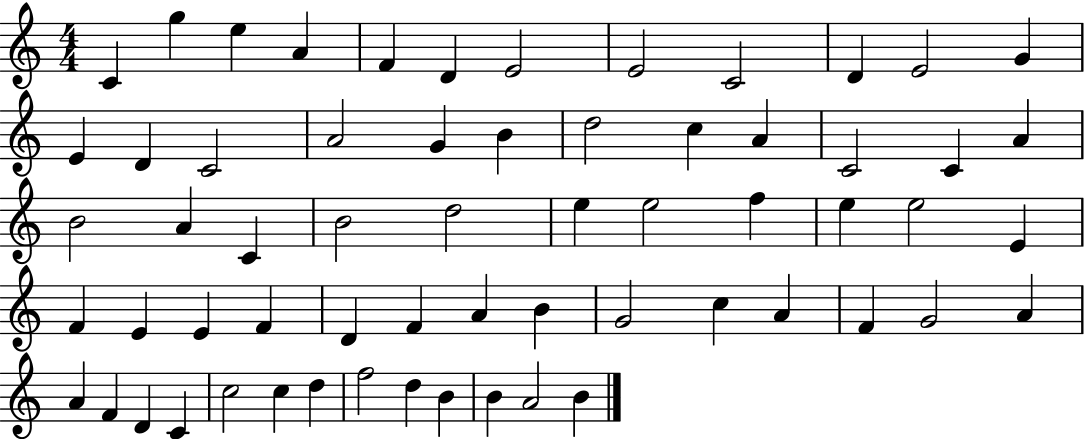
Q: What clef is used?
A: treble